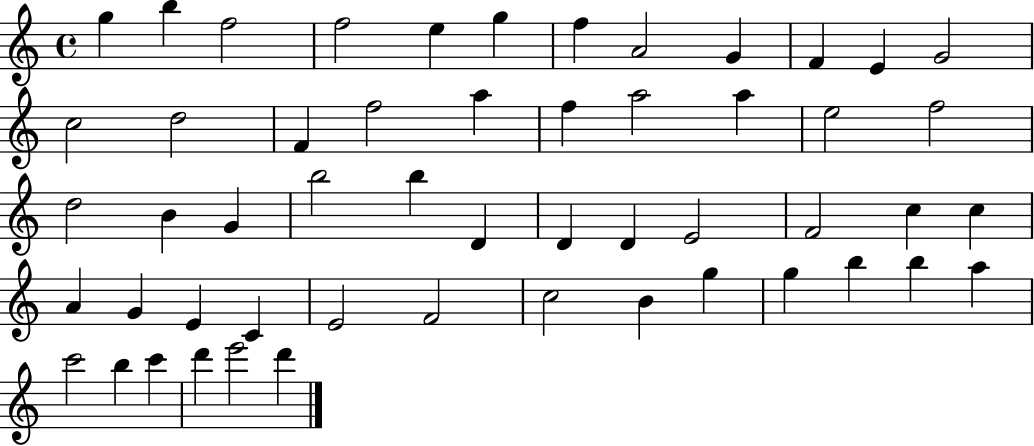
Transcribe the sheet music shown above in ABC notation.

X:1
T:
M:C
L:1/8
K:C
g2 b2 f4 | f4 e2 g2 | f2 A4 G2 | F2 E2 G4 |
c4 d4 | F2 f4 a2 | f2 a4 a2 | e4 f4 |
d4 B2 G2 | b4 b2 D2 | D2 D2 E4 | F4 c2 c2 |
A2 G2 E2 C2 | E4 F4 | c4 B2 g2 | g2 b2 b2 a2 |
c'4 b2 c'2 | d'2 e'4 d'2 |]